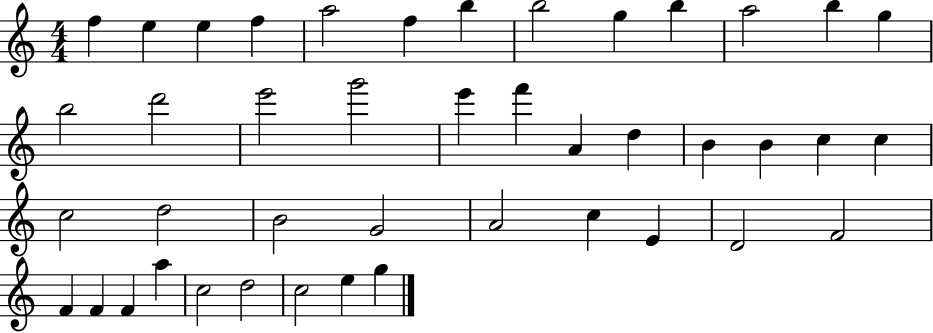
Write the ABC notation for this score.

X:1
T:
M:4/4
L:1/8
K:C
f2 e2 e2 f2 | a4 f2 b2 | b4 g2 b2 | a4 b2 g2 |
b4 d'4 | e'4 g'4 | e'2 f'2 A2 d2 | B2 B2 c2 c2 |
c4 d4 | B4 G4 | A4 c2 E2 | D4 F4 |
F2 F2 F2 a2 | c4 d4 | c4 e2 g2 |]